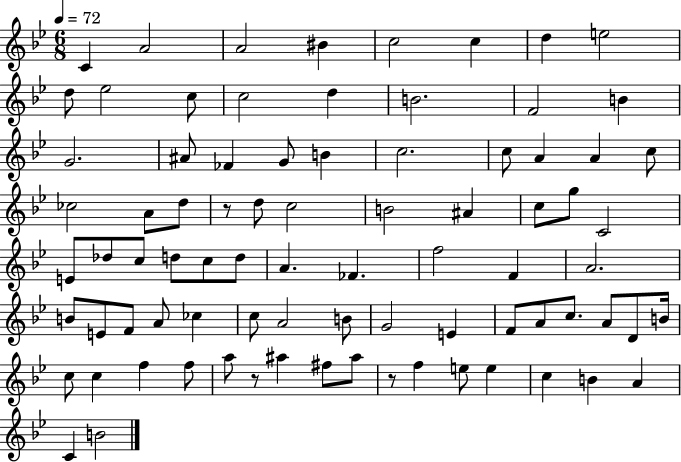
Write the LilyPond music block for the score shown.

{
  \clef treble
  \numericTimeSignature
  \time 6/8
  \key bes \major
  \tempo 4 = 72
  c'4 a'2 | a'2 bis'4 | c''2 c''4 | d''4 e''2 | \break d''8 ees''2 c''8 | c''2 d''4 | b'2. | f'2 b'4 | \break g'2. | ais'8 fes'4 g'8 b'4 | c''2. | c''8 a'4 a'4 c''8 | \break ces''2 a'8 d''8 | r8 d''8 c''2 | b'2 ais'4 | c''8 g''8 c'2 | \break e'8 des''8 c''8 d''8 c''8 d''8 | a'4. fes'4. | f''2 f'4 | a'2. | \break b'8 e'8 f'8 a'8 ces''4 | c''8 a'2 b'8 | g'2 e'4 | f'8 a'8 c''8. a'8 d'8 b'16 | \break c''8 c''4 f''4 f''8 | a''8 r8 ais''4 fis''8 ais''8 | r8 f''4 e''8 e''4 | c''4 b'4 a'4 | \break c'4 b'2 | \bar "|."
}